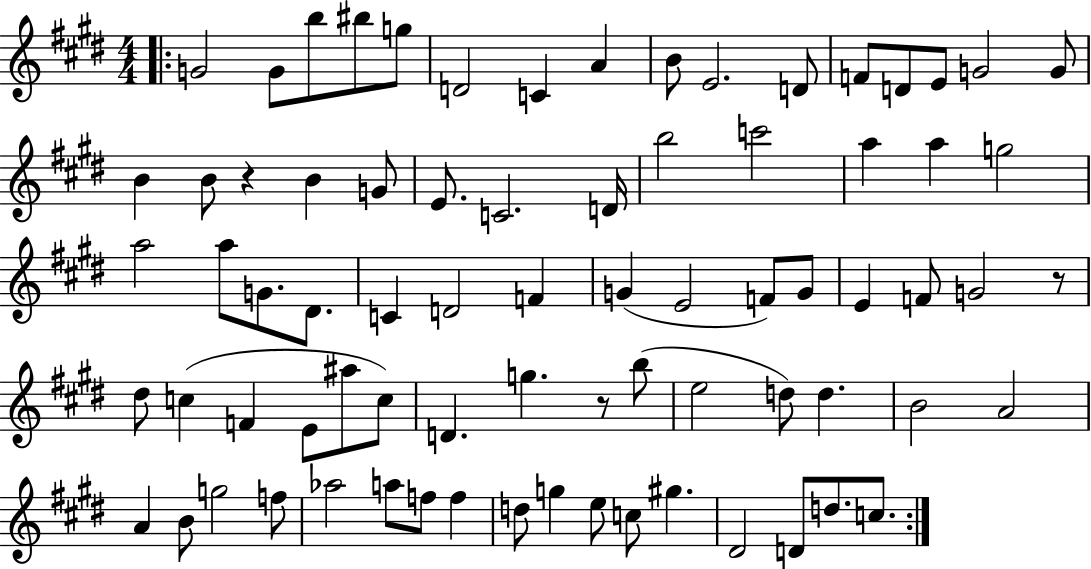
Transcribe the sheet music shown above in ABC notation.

X:1
T:
M:4/4
L:1/8
K:E
|: =G4 =G b ^b =g | =D4 =C2 A2 | B E6 =D | =F =D E =G4 =G |
B2 B z2 B2 =G | E3/2 =C6 =D/2 | b4 =c'4 | a2 a2 =g4 |
a4 a =G3/2 D3/2 | =C2 =D4 =F2 | (=G2 E4 =F) =G | E2 =F =G4 z |
d (=c2 =F2 E ^a =c) | =D3 =g3 z (b | e4 =d) =d3 | B4 A4 |
A2 B =g4 =f | _a4 =a =f =f2 | =d =g2 e =c ^g3 | D4 =D =d3/2 =c3/2 :|